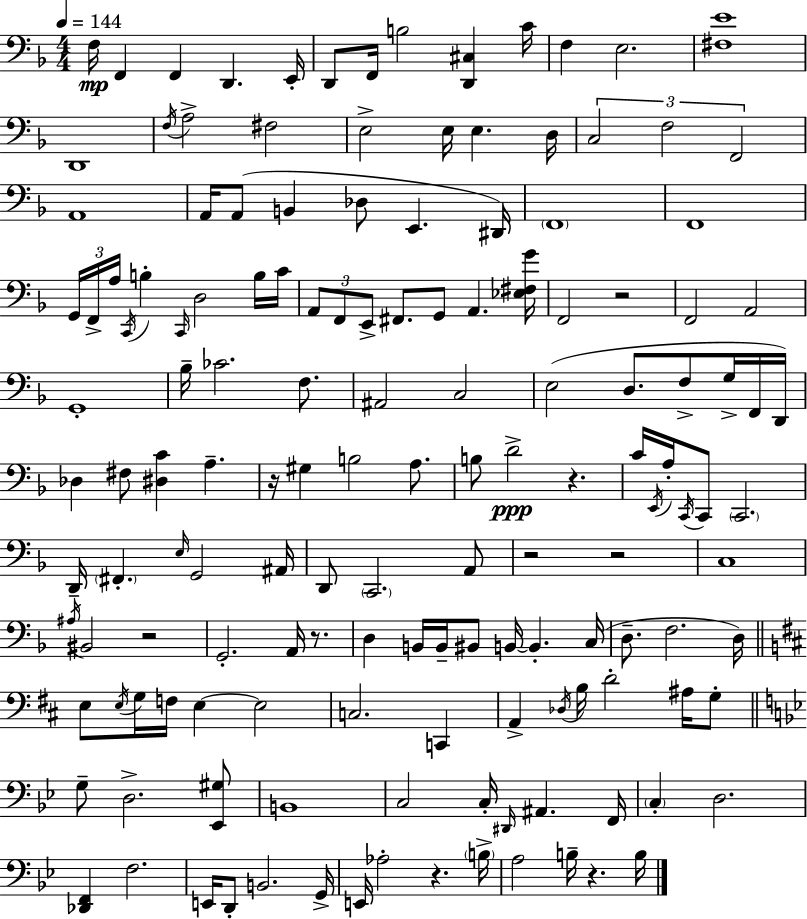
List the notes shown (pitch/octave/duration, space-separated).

F3/s F2/q F2/q D2/q. E2/s D2/e F2/s B3/h [D2,C#3]/q C4/s F3/q E3/h. [F#3,E4]/w D2/w {F3/s} A3/h F#3/h E3/h E3/s E3/q. D3/s 3(C3/h F3/h F2/h) A2/w A2/s A2/e B2/q Db3/e E2/q. D#2/s F2/w F2/w 3(G2/s F2/s A3/s) {C2/s} B3/q {C2/s} D3/h B3/s C4/s 3(A2/e F2/e E2/e) F#2/e. G2/e A2/q. [Eb3,F#3,G4]/s F2/h R/h F2/h A2/h G2/w Bb3/s Cb4/h. F3/e. A#2/h C3/h E3/h D3/e. F3/e G3/s F2/s D2/s Db3/q F#3/e [D#3,C4]/q A3/q. R/s G#3/q B3/h A3/e. B3/e D4/h R/q. C4/s {E2/s} A3/s {C2/s} C2/e C2/h. D2/s F#2/q. {E3/s} G2/h A#2/s D2/e C2/h. A2/e R/h R/h C3/w {A#3/s} B#2/h R/h G2/h. A2/s R/e. D3/q B2/s B2/s B#2/e B2/s B2/q. C3/s D3/e. F3/h. D3/s E3/e {E3/s} G3/s F3/s E3/q E3/h C3/h. C2/q A2/q {Db3/s} B3/s D4/h A#3/s G3/e G3/e D3/h. [Eb2,G#3]/e B2/w C3/h C3/s {D#2/s} A#2/q. F2/s C3/q D3/h. [Db2,F2]/q F3/h. E2/s D2/e B2/h. G2/s E2/s Ab3/h R/q. B3/s A3/h B3/s R/q. B3/s